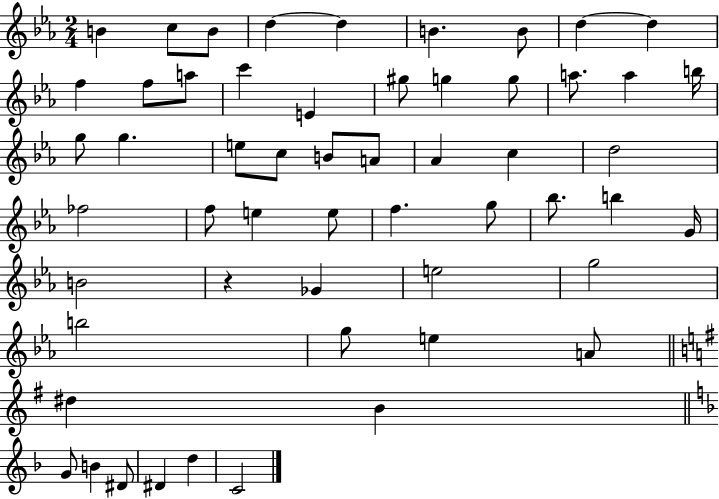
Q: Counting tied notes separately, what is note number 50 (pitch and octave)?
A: B4